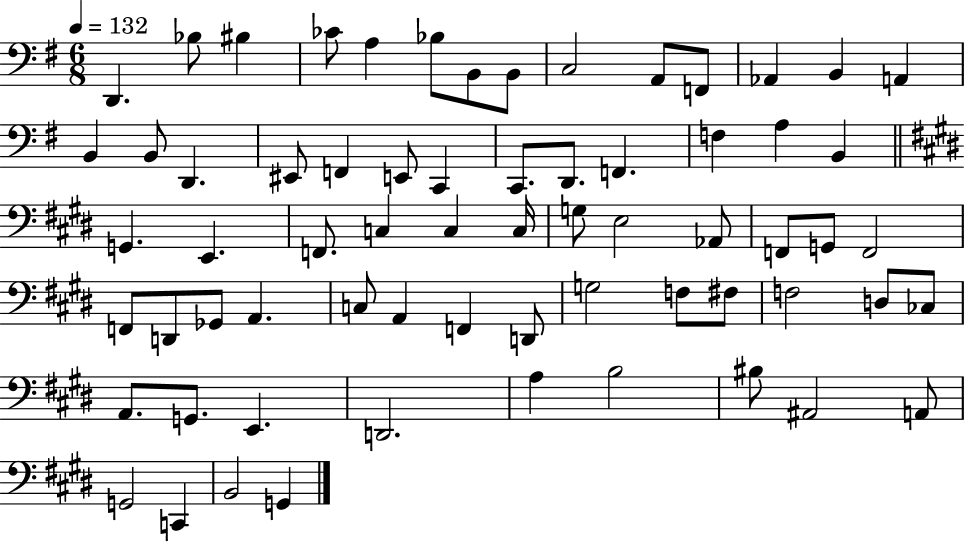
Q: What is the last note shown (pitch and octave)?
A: G2